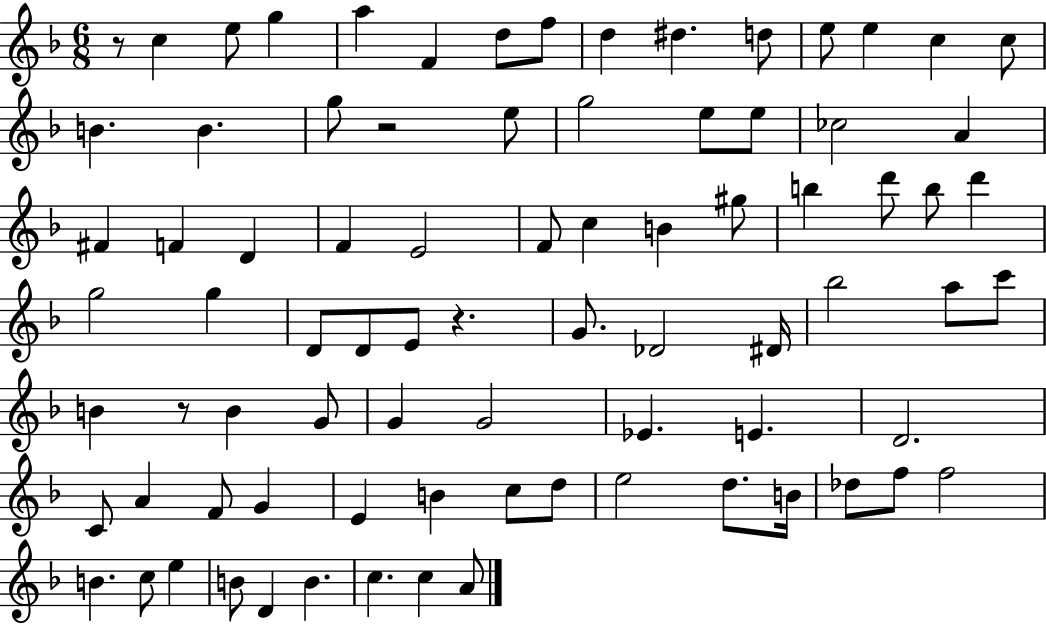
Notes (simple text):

R/e C5/q E5/e G5/q A5/q F4/q D5/e F5/e D5/q D#5/q. D5/e E5/e E5/q C5/q C5/e B4/q. B4/q. G5/e R/h E5/e G5/h E5/e E5/e Cb5/h A4/q F#4/q F4/q D4/q F4/q E4/h F4/e C5/q B4/q G#5/e B5/q D6/e B5/e D6/q G5/h G5/q D4/e D4/e E4/e R/q. G4/e. Db4/h D#4/s Bb5/h A5/e C6/e B4/q R/e B4/q G4/e G4/q G4/h Eb4/q. E4/q. D4/h. C4/e A4/q F4/e G4/q E4/q B4/q C5/e D5/e E5/h D5/e. B4/s Db5/e F5/e F5/h B4/q. C5/e E5/q B4/e D4/q B4/q. C5/q. C5/q A4/e